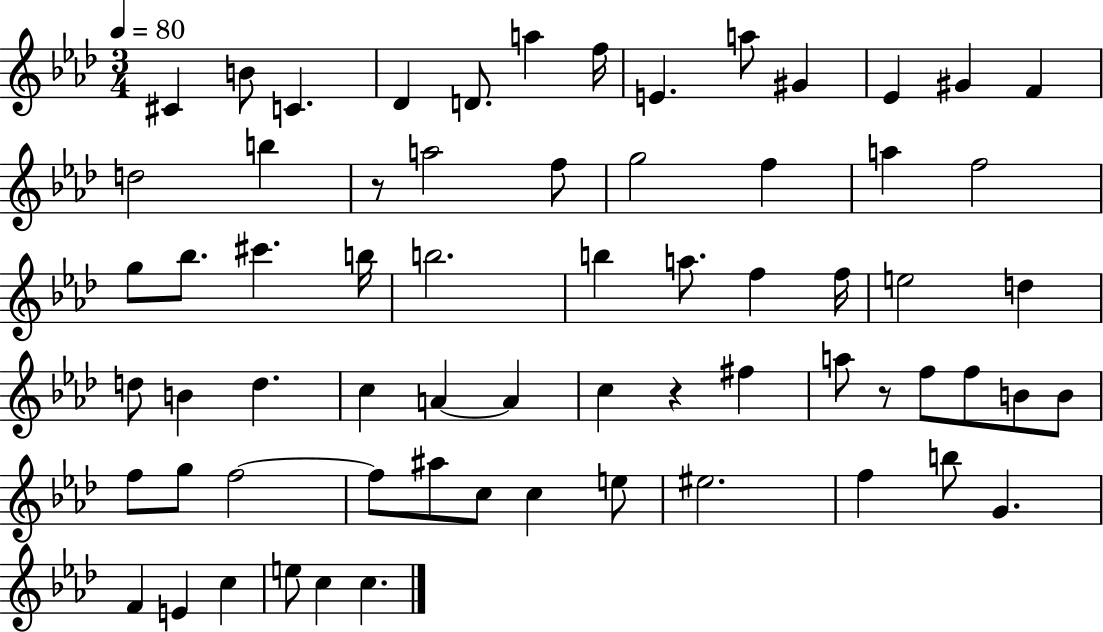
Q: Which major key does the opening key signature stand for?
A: Ab major